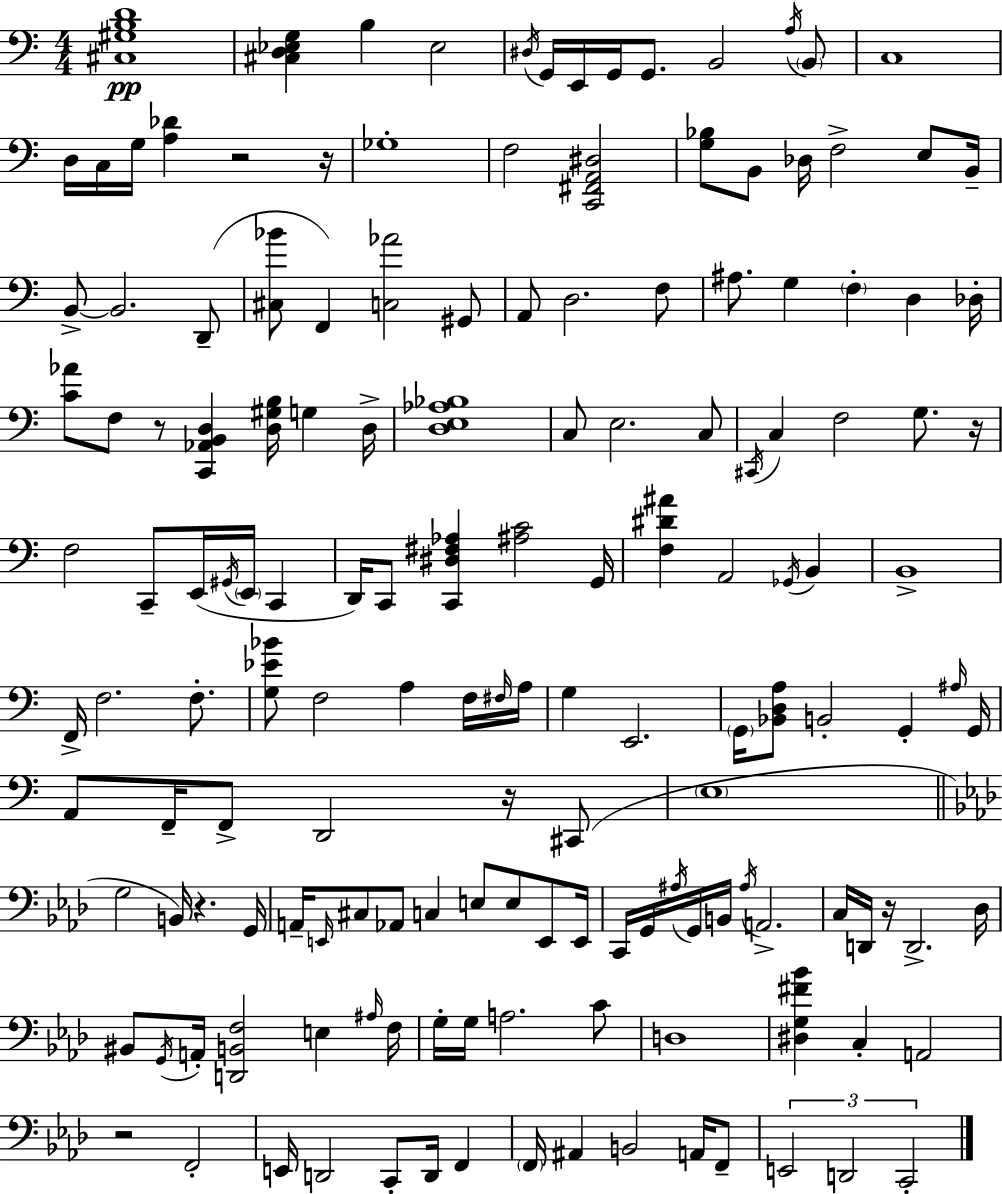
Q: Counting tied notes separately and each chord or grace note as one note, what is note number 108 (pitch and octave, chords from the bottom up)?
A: G2